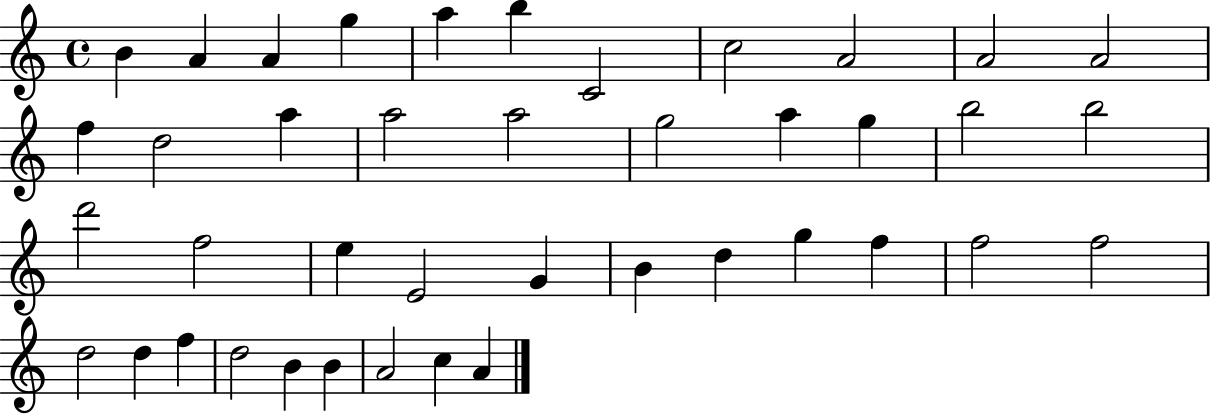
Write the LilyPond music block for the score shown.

{
  \clef treble
  \time 4/4
  \defaultTimeSignature
  \key c \major
  b'4 a'4 a'4 g''4 | a''4 b''4 c'2 | c''2 a'2 | a'2 a'2 | \break f''4 d''2 a''4 | a''2 a''2 | g''2 a''4 g''4 | b''2 b''2 | \break d'''2 f''2 | e''4 e'2 g'4 | b'4 d''4 g''4 f''4 | f''2 f''2 | \break d''2 d''4 f''4 | d''2 b'4 b'4 | a'2 c''4 a'4 | \bar "|."
}